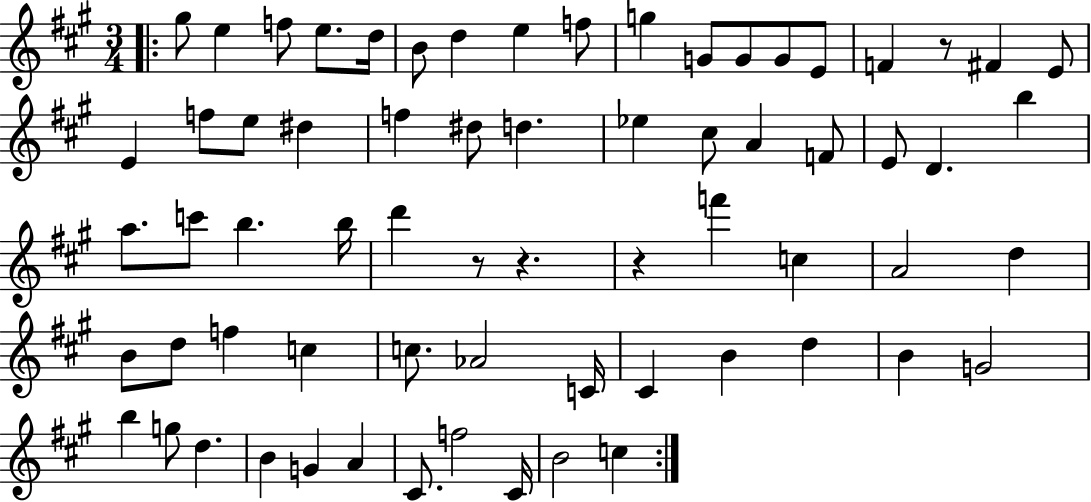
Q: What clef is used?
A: treble